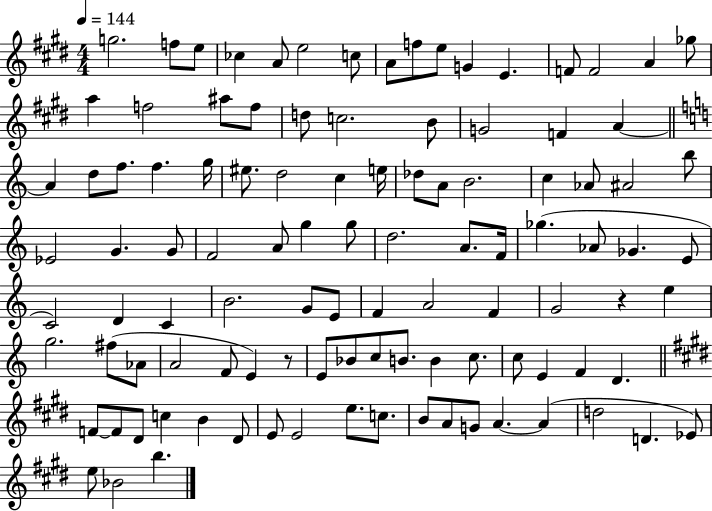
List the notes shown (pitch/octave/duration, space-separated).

G5/h. F5/e E5/e Cb5/q A4/e E5/h C5/e A4/e F5/e E5/e G4/q E4/q. F4/e F4/h A4/q Gb5/e A5/q F5/h A#5/e F5/e D5/e C5/h. B4/e G4/h F4/q A4/q A4/q D5/e F5/e. F5/q. G5/s E#5/e. D5/h C5/q E5/s Db5/e A4/e B4/h. C5/q Ab4/e A#4/h B5/e Eb4/h G4/q. G4/e F4/h A4/e G5/q G5/e D5/h. A4/e. F4/s Gb5/q. Ab4/e Gb4/q. E4/e C4/h D4/q C4/q B4/h. G4/e E4/e F4/q A4/h F4/q G4/h R/q E5/q G5/h. F#5/e Ab4/e A4/h F4/e E4/q R/e E4/e Bb4/e C5/e B4/e. B4/q C5/e. C5/e E4/q F4/q D4/q. F4/e F4/e D#4/e C5/q B4/q D#4/e E4/e E4/h E5/e. C5/e. B4/e A4/e G4/e A4/q. A4/q D5/h D4/q. Eb4/e E5/e Bb4/h B5/q.